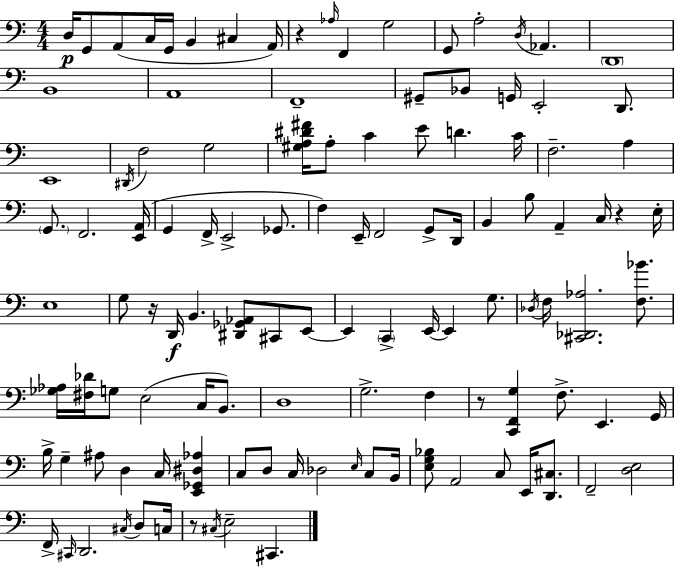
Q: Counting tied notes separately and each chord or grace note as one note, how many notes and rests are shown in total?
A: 116